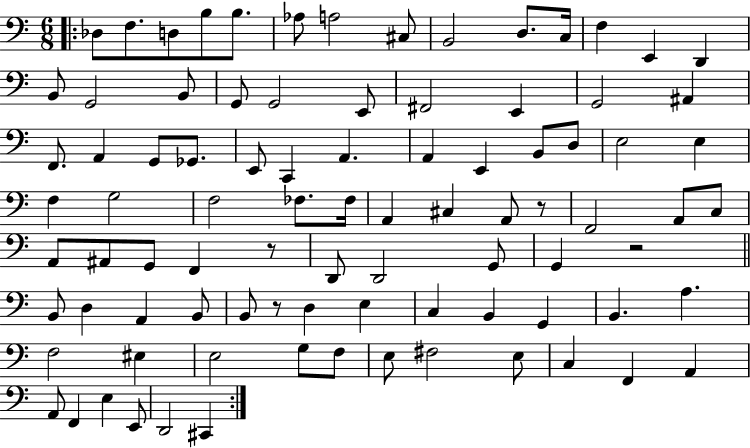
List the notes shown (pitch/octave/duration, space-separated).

Db3/e F3/e. D3/e B3/e B3/e. Ab3/e A3/h C#3/e B2/h D3/e. C3/s F3/q E2/q D2/q B2/e G2/h B2/e G2/e G2/h E2/e F#2/h E2/q G2/h A#2/q F2/e. A2/q G2/e Gb2/e. E2/e C2/q A2/q. A2/q E2/q B2/e D3/e E3/h E3/q F3/q G3/h F3/h Fb3/e. Fb3/s A2/q C#3/q A2/e R/e F2/h A2/e C3/e A2/e A#2/e G2/e F2/q R/e D2/e D2/h G2/e G2/q R/h B2/e D3/q A2/q B2/e B2/e R/e D3/q E3/q C3/q B2/q G2/q B2/q. A3/q. F3/h E#3/q E3/h G3/e F3/e E3/e F#3/h E3/e C3/q F2/q A2/q A2/e F2/q E3/q E2/e D2/h C#2/q